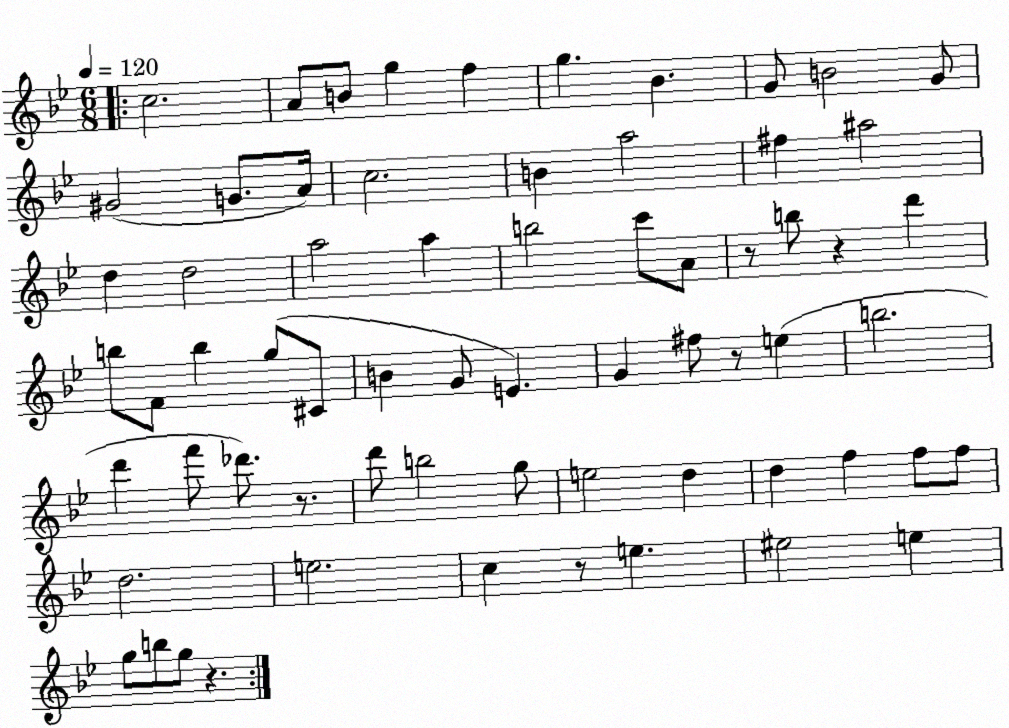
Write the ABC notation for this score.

X:1
T:
M:6/8
L:1/8
Q:1/4=120
K:Bb
|: c6 | A =B g2 f2 | g3 B3 | G =B4 G |
(^G4 =G3/2 A/2) | c6 | =B2 a4 | ^f2 ^a4 |
d2 d4 | a4 a2 | =b4 c' A | z =b z2 d'2 |
=b F =b2 (g ^C | =B2 G =E3) | G2 ^f z (=e2 | =b6 |
d'2 f' _d'3/2) z3/2 | d' =b4 g | =e4 d2 | d2 f2 f f |
d6 | =e6 | c2 z =e3 | ^e4 =e2 |
g =b g z3 :|